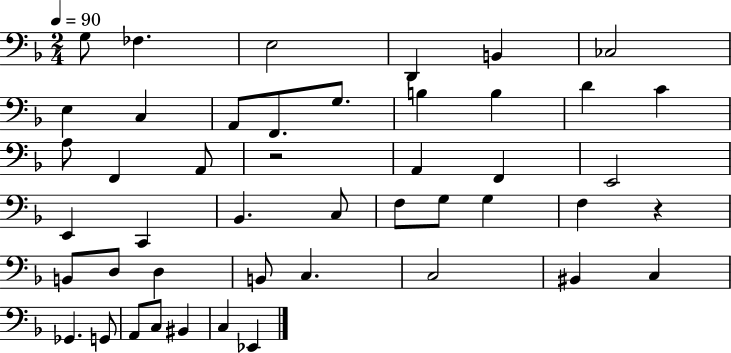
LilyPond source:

{
  \clef bass
  \numericTimeSignature
  \time 2/4
  \key f \major
  \tempo 4 = 90
  g8 fes4. | e2 | d,4 b,4 | ces2 | \break e4 c4 | a,8 f,8. g8. | b4 b4 | d'4 c'4 | \break a8 f,4 a,8 | r2 | a,4 f,4 | e,2 | \break e,4 c,4 | bes,4. c8 | f8 g8 g4 | f4 r4 | \break b,8 d8 d4 | b,8 c4. | c2 | bis,4 c4 | \break ges,4. g,8 | a,8 c8 bis,4 | c4 ees,4 | \bar "|."
}